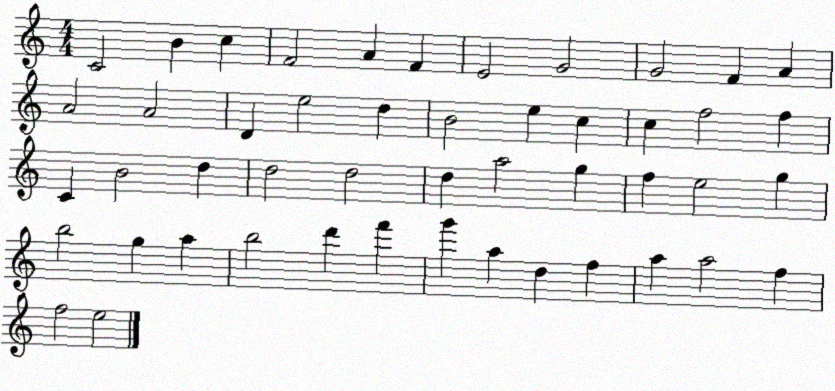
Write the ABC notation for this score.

X:1
T:
M:4/4
L:1/8
K:C
C4 B2 c2 | F4 A2 F2 | E4 G4 | G4 F2 A2 |
A4 A4 | D2 e4 d2 | B4 e2 c2 | c2 f4 f2 |
C2 B4 d2 | d4 d4 | d2 a4 g2 | f2 e4 g2 |
b4 g2 a2 | b4 d'2 f'2 | g'2 a2 d2 f2 | a2 a4 f2 |
f4 e4 |]